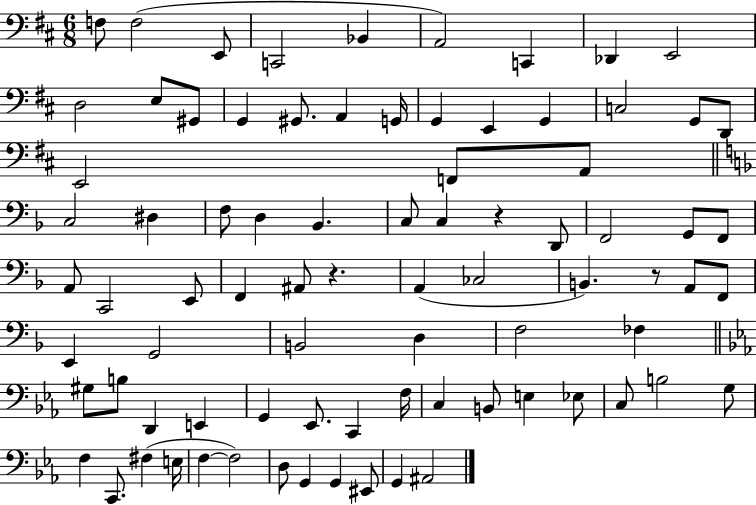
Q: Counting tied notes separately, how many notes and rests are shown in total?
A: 82